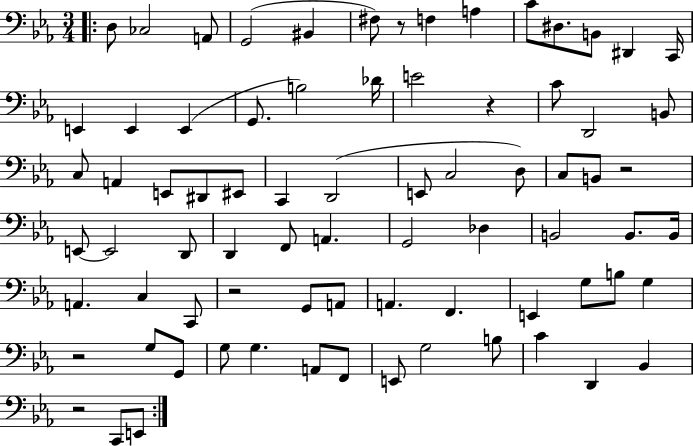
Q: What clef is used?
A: bass